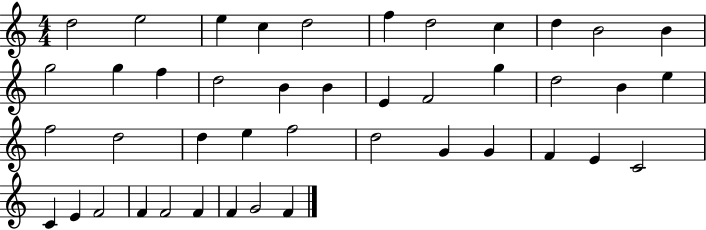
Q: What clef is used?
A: treble